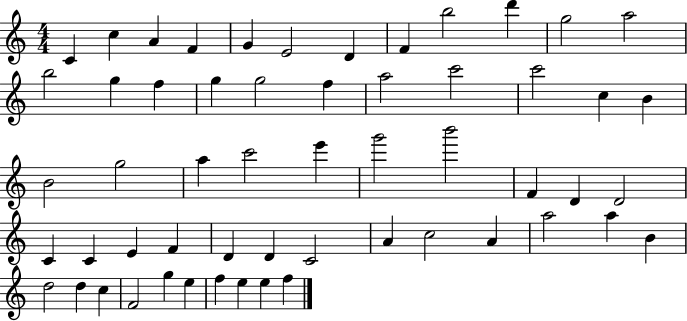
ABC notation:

X:1
T:
M:4/4
L:1/8
K:C
C2 c2 A2 F2 | G2 E4 D2 | F2 b4 d'2 | g4 a4 |
b4 g2 f2 | g2 g4 f2 | a4 c'4 | c'4 c2 B2 |
B4 g4 | a2 c'4 e'2 | g'4 b'4 | F2 D2 D4 |
C2 C2 E2 F2 | D2 D2 C4 | A2 c4 A2 | a4 a2 B2 |
d4 d2 c2 | F4 g2 e2 | f2 e2 e2 f2 |]